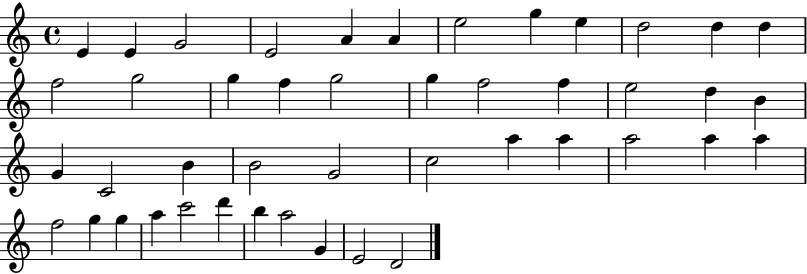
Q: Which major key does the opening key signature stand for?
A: C major